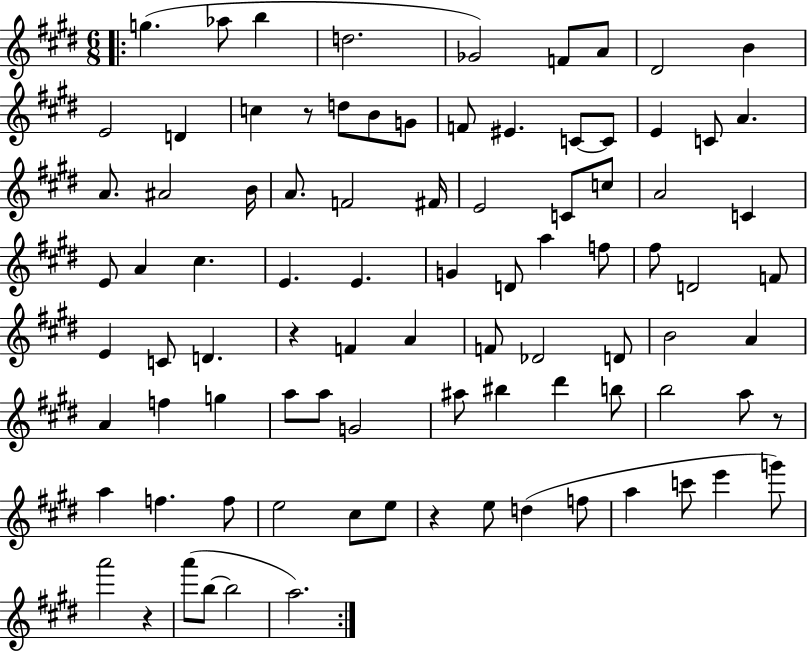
G5/q. Ab5/e B5/q D5/h. Gb4/h F4/e A4/e D#4/h B4/q E4/h D4/q C5/q R/e D5/e B4/e G4/e F4/e E#4/q. C4/e C4/e E4/q C4/e A4/q. A4/e. A#4/h B4/s A4/e. F4/h F#4/s E4/h C4/e C5/e A4/h C4/q E4/e A4/q C#5/q. E4/q. E4/q. G4/q D4/e A5/q F5/e F#5/e D4/h F4/e E4/q C4/e D4/q. R/q F4/q A4/q F4/e Db4/h D4/e B4/h A4/q A4/q F5/q G5/q A5/e A5/e G4/h A#5/e B#5/q D#6/q B5/e B5/h A5/e R/e A5/q F5/q. F5/e E5/h C#5/e E5/e R/q E5/e D5/q F5/e A5/q C6/e E6/q G6/e A6/h R/q A6/e B5/e B5/h A5/h.